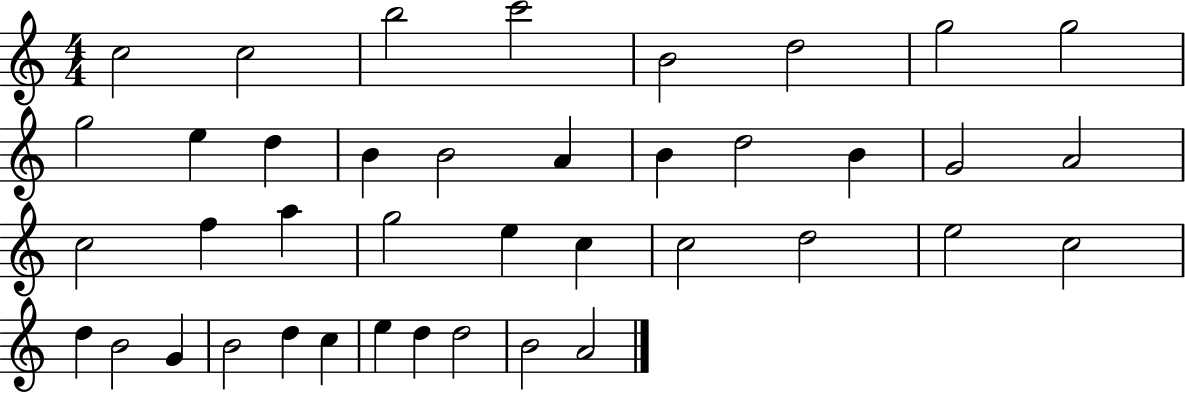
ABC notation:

X:1
T:
M:4/4
L:1/8
K:C
c4 c4 | b4 c'4 | B4 d4 | g4 g4 |
g4 e2 d2 | B2 B4 A2 | B2 d4 B2 | G4 A4 |
c4 f2 a2 | g4 e2 c2 | c4 d4 | e4 c4 |
d2 B4 G2 | B4 d2 c2 | e2 d2 d4 | B4 A4 |]